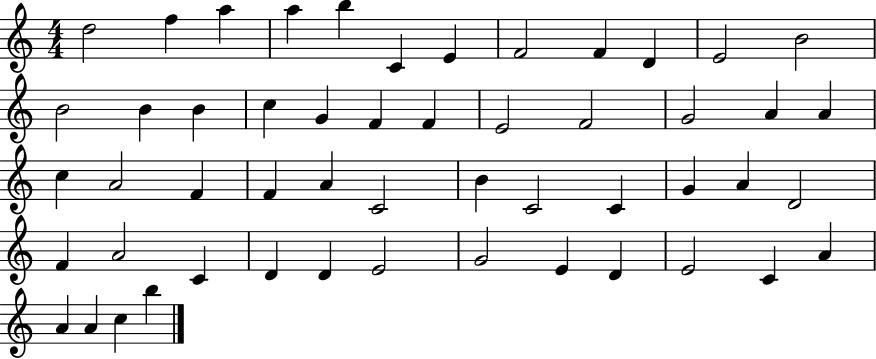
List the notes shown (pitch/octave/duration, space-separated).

D5/h F5/q A5/q A5/q B5/q C4/q E4/q F4/h F4/q D4/q E4/h B4/h B4/h B4/q B4/q C5/q G4/q F4/q F4/q E4/h F4/h G4/h A4/q A4/q C5/q A4/h F4/q F4/q A4/q C4/h B4/q C4/h C4/q G4/q A4/q D4/h F4/q A4/h C4/q D4/q D4/q E4/h G4/h E4/q D4/q E4/h C4/q A4/q A4/q A4/q C5/q B5/q